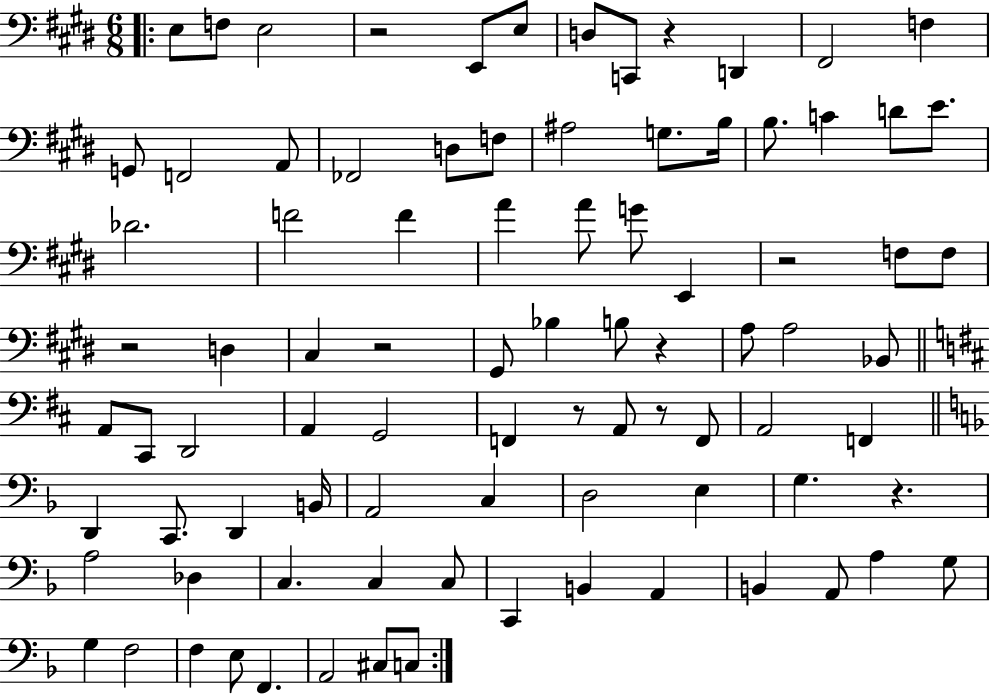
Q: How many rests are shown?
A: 9